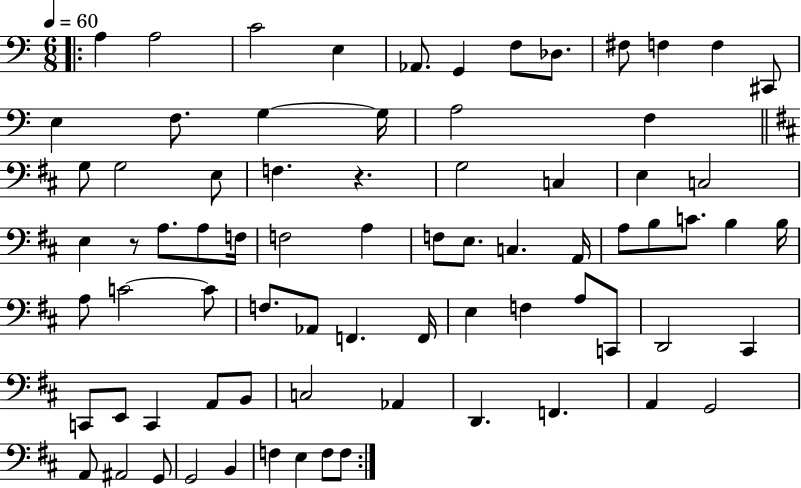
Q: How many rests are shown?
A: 2